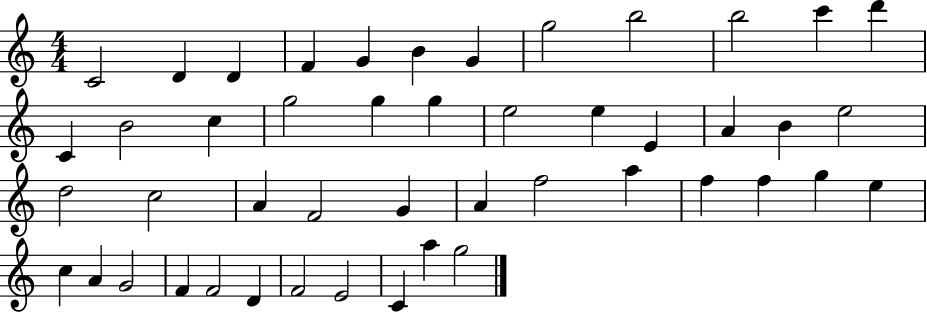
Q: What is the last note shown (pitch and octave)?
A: G5